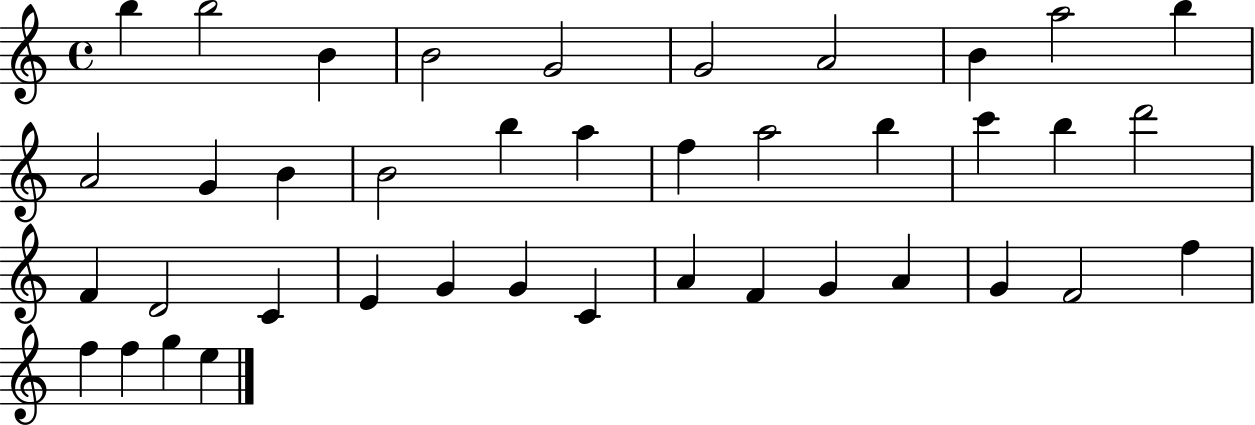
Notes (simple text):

B5/q B5/h B4/q B4/h G4/h G4/h A4/h B4/q A5/h B5/q A4/h G4/q B4/q B4/h B5/q A5/q F5/q A5/h B5/q C6/q B5/q D6/h F4/q D4/h C4/q E4/q G4/q G4/q C4/q A4/q F4/q G4/q A4/q G4/q F4/h F5/q F5/q F5/q G5/q E5/q